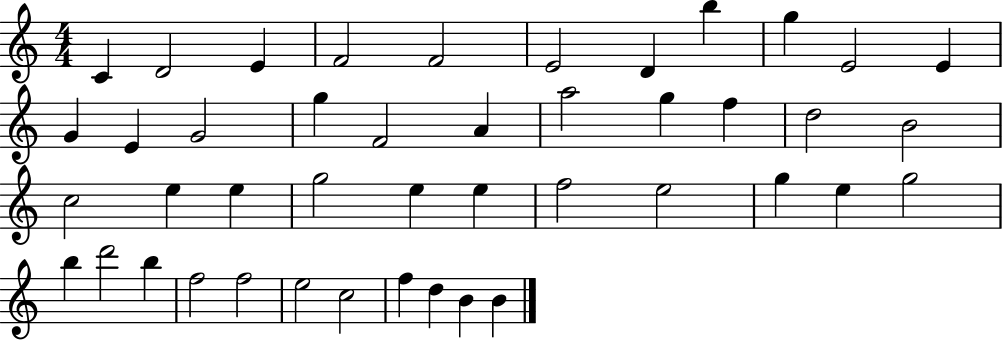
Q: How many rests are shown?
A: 0